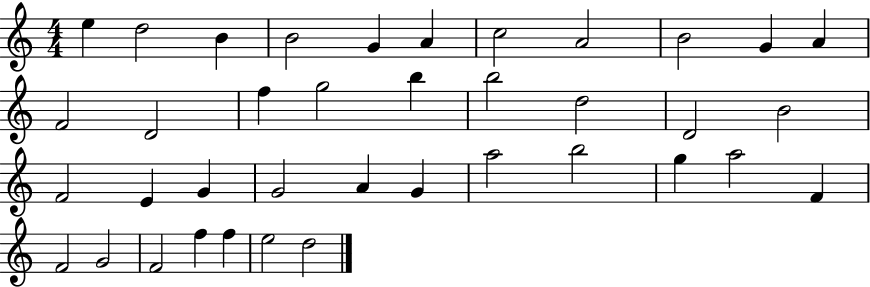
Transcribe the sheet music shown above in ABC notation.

X:1
T:
M:4/4
L:1/8
K:C
e2 d4 B2 | B4 G2 A2 | c4 A4 | B4 G2 A2 |
F4 D4 | f2 g4 b2 | b4 d4 | D4 B4 |
F4 E2 G2 | G4 A2 G2 | a4 b4 | g2 a4 F2 |
F4 G4 | F4 f2 f2 | e4 d4 |]